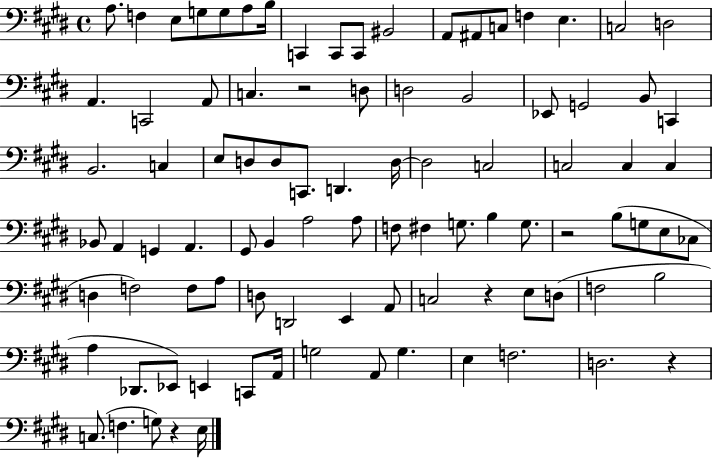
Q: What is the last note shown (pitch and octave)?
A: E3